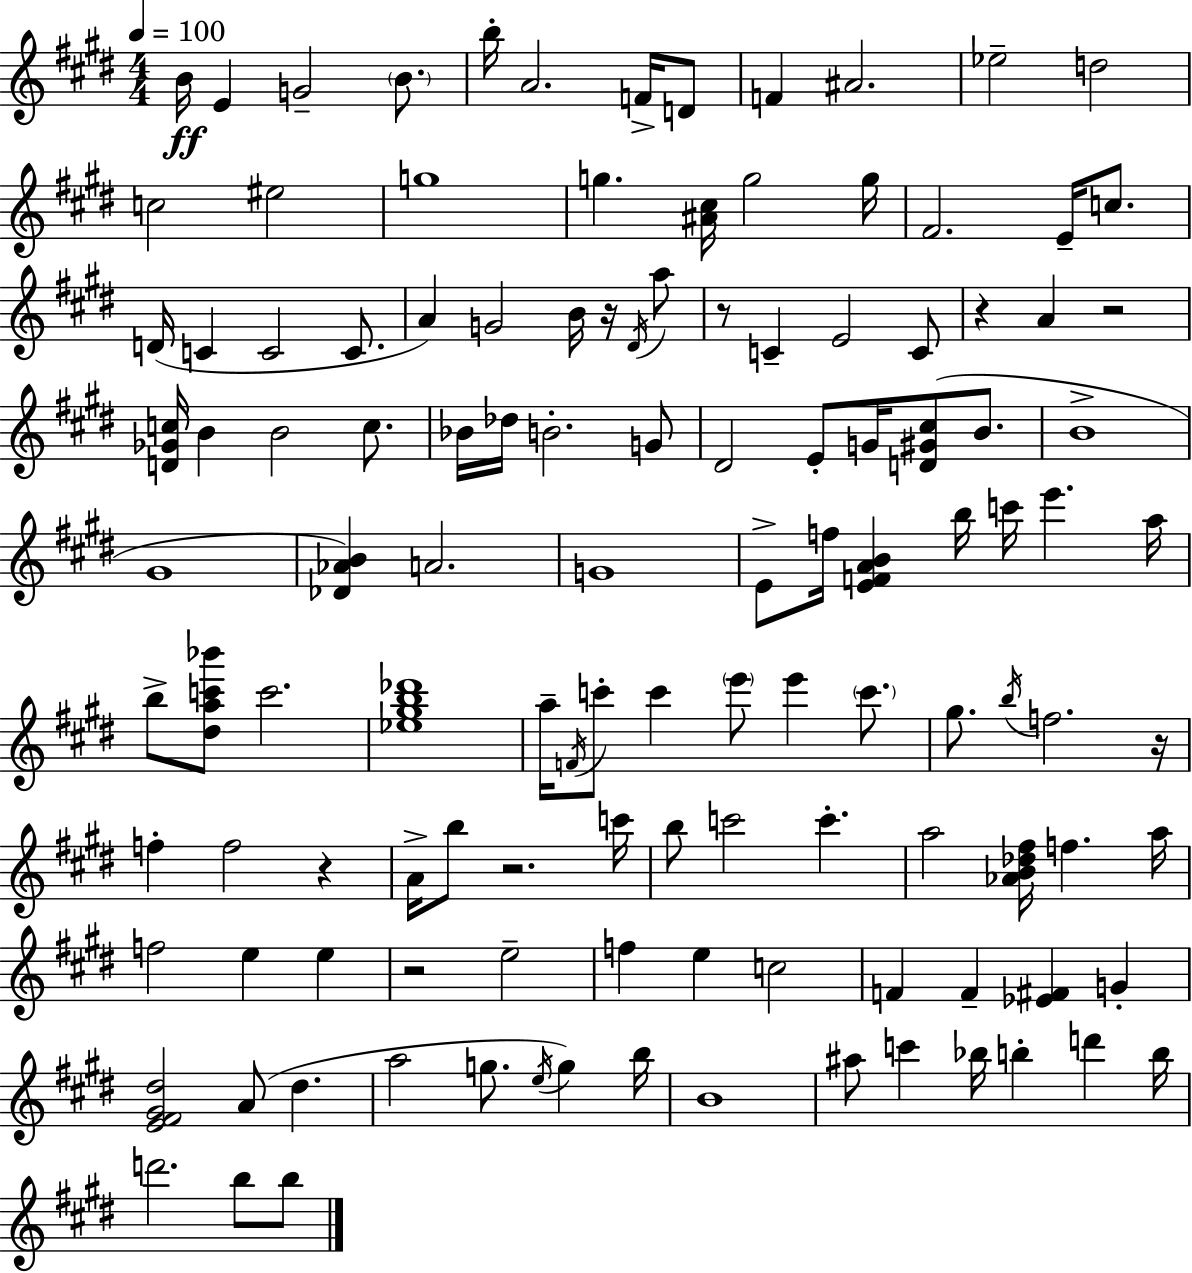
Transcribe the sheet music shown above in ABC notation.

X:1
T:
M:4/4
L:1/8
Q:1/4=100
K:E
!ff!B/2 E2 !tenuto!=G4 B3/2 | .b/2 A6 !accent!=F/2 =D | =F2 ^A6 | !tenuto!_e4 =d4 |
=c4 ^e4 | =g8 | =g3 [^Ac]/2 =g4 =g/2 | F6 !tenuto!E/2 =c3/2 |
(=D/2 =C2 =C4 =C3/2 | A2) =G4 B/2 z/2 {/D/2} a | z !tenuto!=C2 E4 =C | z2 A2 z4 |
[=D_G=c]/2 B2 B4 =c3/2 | _B/2 _d/2 .=B6 =G | D4 .E =G/2 ([=D^Gc] B3/2 | !accent!B8 |
G8 | [_D_AB]2) =A6 | =G8 | !accent!E =f/2 [E=FAB]2 b/2 =c'/2 e'3 a/2 |
!accent!b [da=c'_b'] =c'6 | [_egb_d']8 | !tenuto!a/2 {/=F/2} .=c' =c'2 e' e'2 =c'3/2 | g3/2 {/b/2} =f6 z/2 |
.=f2 =f4 z2 | !accent!A/2 b z6 =c'/2 | b =c'4 .=c'3 | a4 [_AB_df]/2 =f3 =a/2 |
=f4 e2 e2 | z4 !tenuto!e4 | =f2 e2 =c4 | =F2 !tenuto!=F2 [_E^F]2 .=G2 |
[EFGd]4 (A d3 | a4 =g3/2 {/e/2} =g2) b/2 | B8 | ^a =c'2 _b/2 .=b2 =d'2 =b/2 |
=d'6 b b |]